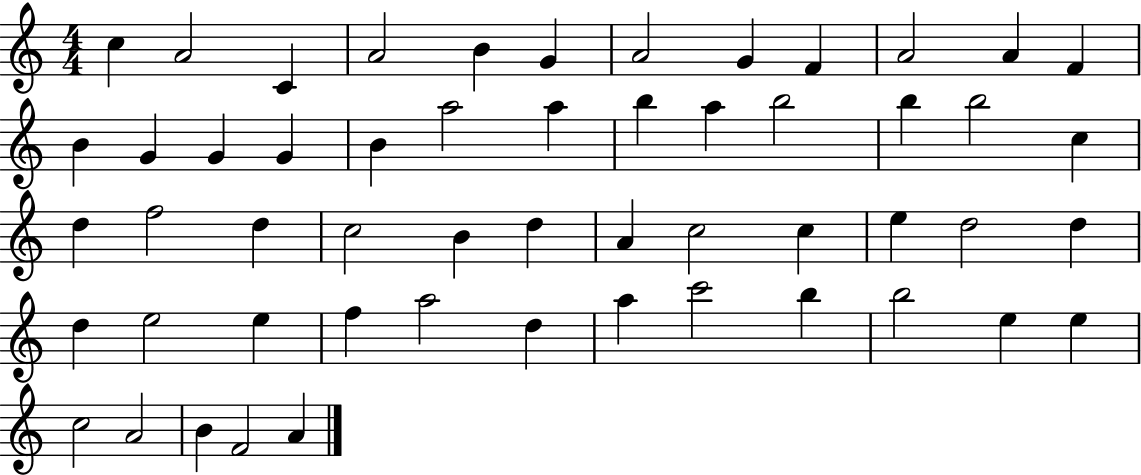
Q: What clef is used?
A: treble